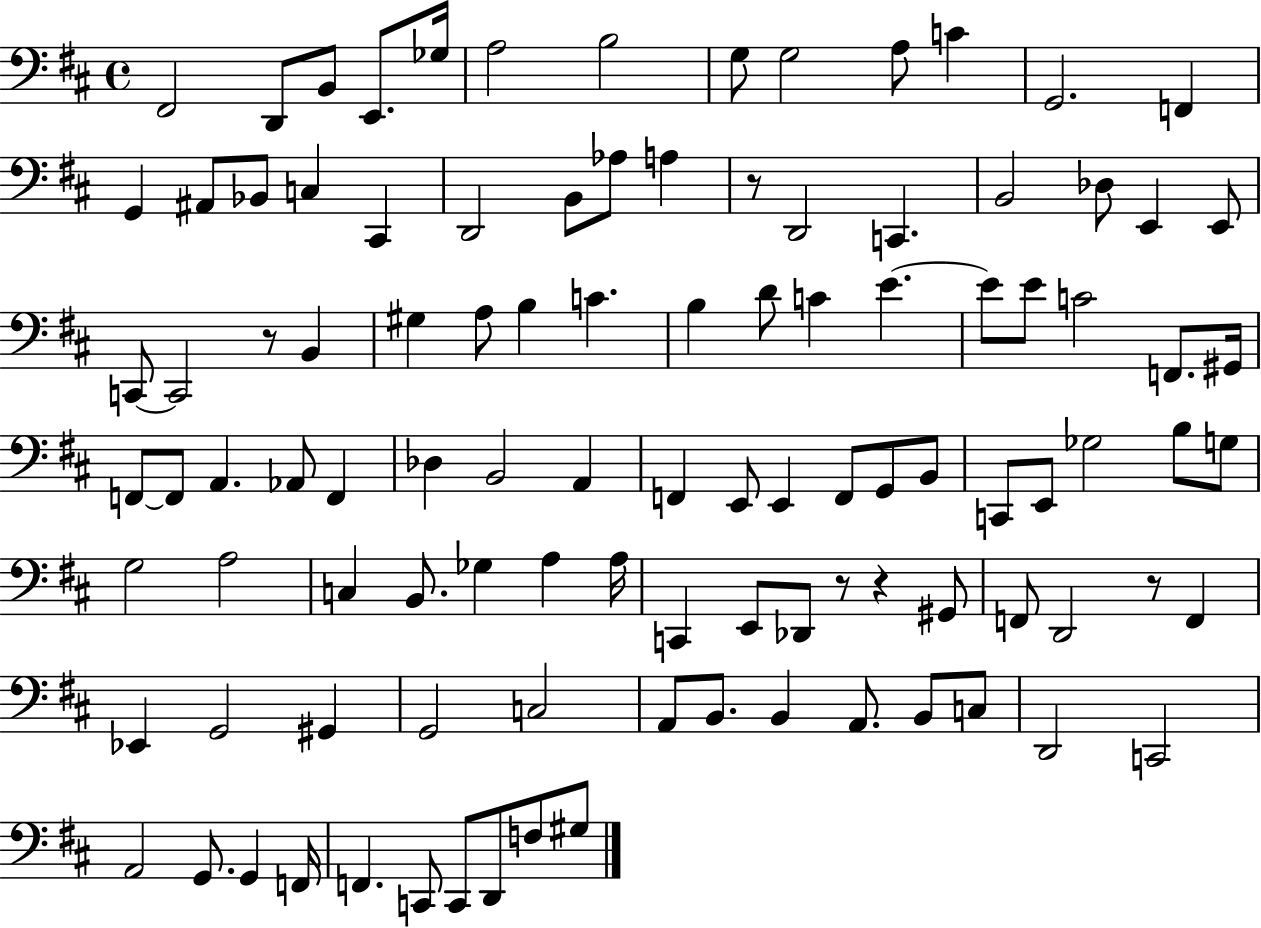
{
  \clef bass
  \time 4/4
  \defaultTimeSignature
  \key d \major
  fis,2 d,8 b,8 e,8. ges16 | a2 b2 | g8 g2 a8 c'4 | g,2. f,4 | \break g,4 ais,8 bes,8 c4 cis,4 | d,2 b,8 aes8 a4 | r8 d,2 c,4. | b,2 des8 e,4 e,8 | \break c,8~ c,2 r8 b,4 | gis4 a8 b4 c'4. | b4 d'8 c'4 e'4.~ | e'8 e'8 c'2 f,8. gis,16 | \break f,8~ f,8 a,4. aes,8 f,4 | des4 b,2 a,4 | f,4 e,8 e,4 f,8 g,8 b,8 | c,8 e,8 ges2 b8 g8 | \break g2 a2 | c4 b,8. ges4 a4 a16 | c,4 e,8 des,8 r8 r4 gis,8 | f,8 d,2 r8 f,4 | \break ees,4 g,2 gis,4 | g,2 c2 | a,8 b,8. b,4 a,8. b,8 c8 | d,2 c,2 | \break a,2 g,8. g,4 f,16 | f,4. c,8 c,8 d,8 f8 gis8 | \bar "|."
}